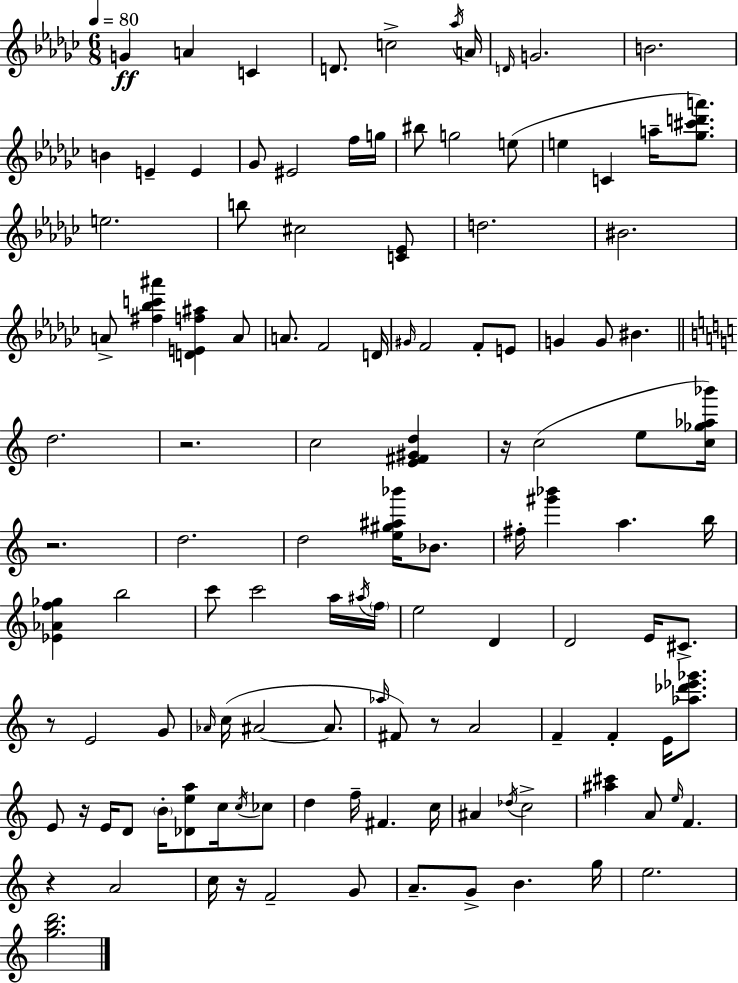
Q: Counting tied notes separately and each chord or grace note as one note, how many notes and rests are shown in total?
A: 120